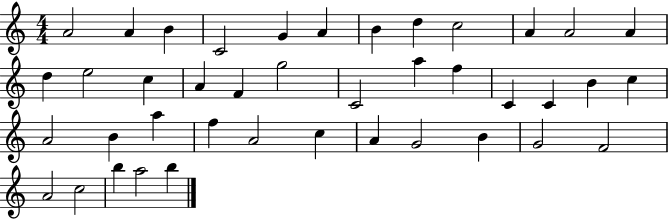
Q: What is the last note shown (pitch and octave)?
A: B5